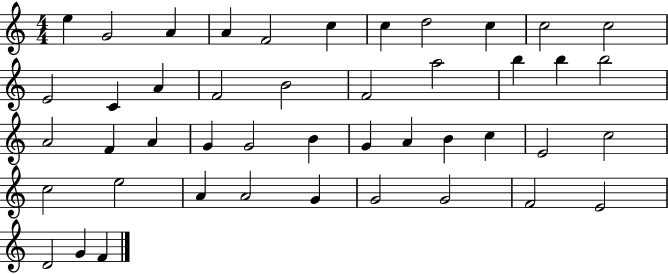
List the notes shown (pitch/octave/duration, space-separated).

E5/q G4/h A4/q A4/q F4/h C5/q C5/q D5/h C5/q C5/h C5/h E4/h C4/q A4/q F4/h B4/h F4/h A5/h B5/q B5/q B5/h A4/h F4/q A4/q G4/q G4/h B4/q G4/q A4/q B4/q C5/q E4/h C5/h C5/h E5/h A4/q A4/h G4/q G4/h G4/h F4/h E4/h D4/h G4/q F4/q